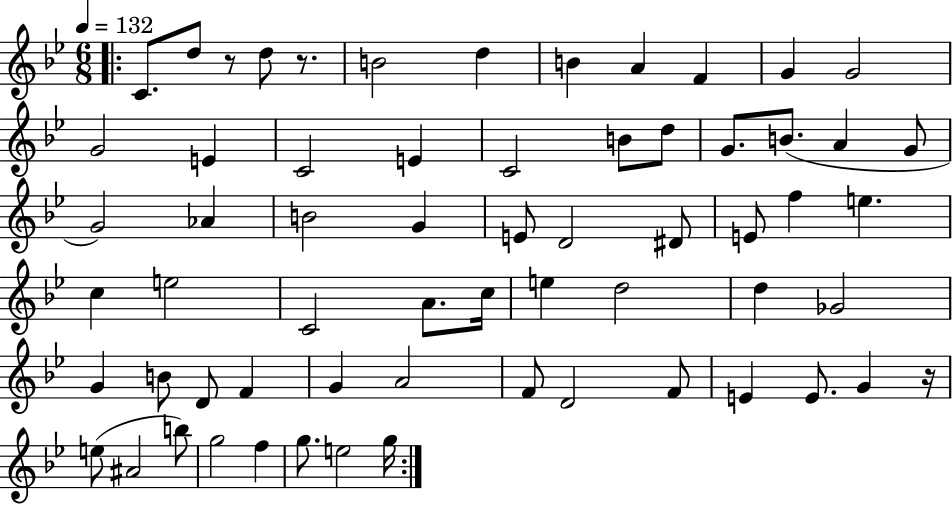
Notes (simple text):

C4/e. D5/e R/e D5/e R/e. B4/h D5/q B4/q A4/q F4/q G4/q G4/h G4/h E4/q C4/h E4/q C4/h B4/e D5/e G4/e. B4/e. A4/q G4/e G4/h Ab4/q B4/h G4/q E4/e D4/h D#4/e E4/e F5/q E5/q. C5/q E5/h C4/h A4/e. C5/s E5/q D5/h D5/q Gb4/h G4/q B4/e D4/e F4/q G4/q A4/h F4/e D4/h F4/e E4/q E4/e. G4/q R/s E5/e A#4/h B5/e G5/h F5/q G5/e. E5/h G5/s